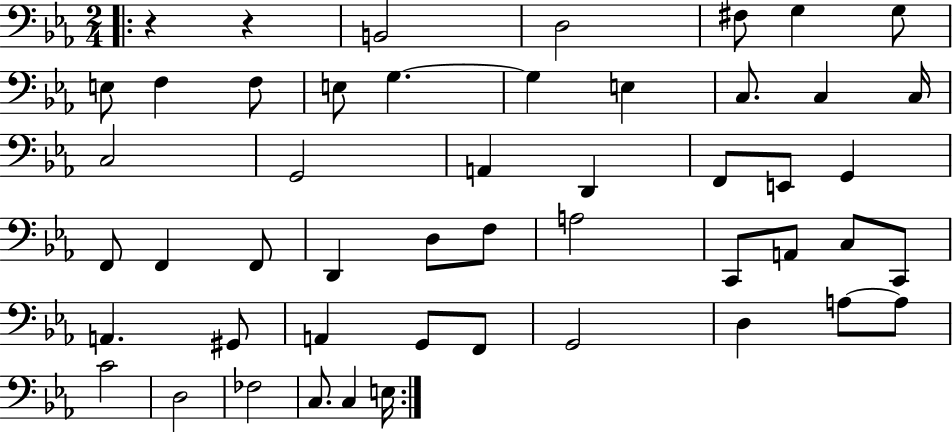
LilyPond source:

{
  \clef bass
  \numericTimeSignature
  \time 2/4
  \key ees \major
  \repeat volta 2 { \bar ".|:" r4 r4 | b,2 | d2 | fis8 g4 g8 | \break e8 f4 f8 | e8 g4.~ | g4 e4 | c8. c4 c16 | \break c2 | g,2 | a,4 d,4 | f,8 e,8 g,4 | \break f,8 f,4 f,8 | d,4 d8 f8 | a2 | c,8 a,8 c8 c,8 | \break a,4. gis,8 | a,4 g,8 f,8 | g,2 | d4 a8~ a8 | \break c'2 | d2 | fes2 | c8. c4 e16 | \break }
}